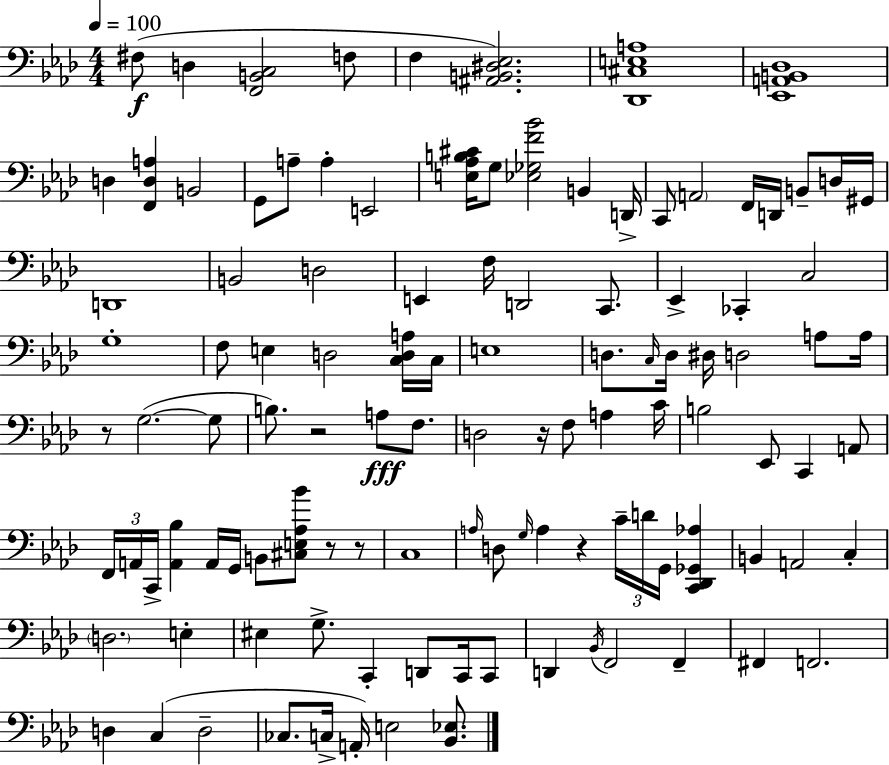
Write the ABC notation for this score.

X:1
T:
M:4/4
L:1/8
Q:1/4=100
K:Ab clef=bass
(!f!^F, =D,2 [=F,,=B,,C,]4 =F, | F,2 [^A,,=B,,^D,E,]6) | [D,,^C,=E,=A,]8 | [E,,=A,,=B,,D,]8 |
=D,2 [F,,=D,=A,]2 =B,,4 | G,, !tenuto!=A, .=A,2 =E,,4 | [=E,A,=B,^C]/2 G, [_E,_G,F_B]4 =B,,2 !accent!=D,,/2 | C,, =A,,4 F,,/2 =D,,/2 !tenuto!=B,, =D,/2 ^G,,/2 |
=D,,8 | =B,,4 =D,4 | =E,,2 F,/2 =D,,4 C,,3/2 | !accent!E,,2 ._C,,2 =C,4 |
.G,8 | F, =E,2 =D,4 [C,=D,=A,]/2 C,/2 | =E,8 | =D,3/2 {C,/2} =D,/2 ^D,/2 =D,4 =A, =A,/2 |
z (G,6- G, | =B,3/2) z4 !fff!=A, F,3/2 | =D,4 z/2 F, =A,2 C/2 | =B,4 E,, C,,2 =A,, |
(3F,,/2 =A,,/2 !accent!C,,/2 [=A,,B,]2 =A,,/2 G,,/2 =B,, [^C,=E,_A,_B] z z | C,8 | {=A,/2} =D, {G,/2} =A,2 z2 (3!tenuto!C/2 =D/2 G,,/2 [C,,_D,,_G,,_A,]2 | =B,,2 =A,,4 .C,2 |
=D,6 .=E,2 | ^E,2 !accent!G,3/2 .C,,2 =D,, C,,/2 C,, | =D,,2 {/B,,/2} F,,4 !tenuto!F,,2 | ^F,,2 =F,,6 |
=D,2 (C,2 !tenuto!=D,4 | _C,3/2 !accent!=C,/2 .=A,,/2) =E,4 [B,,_E,]3/2 |]